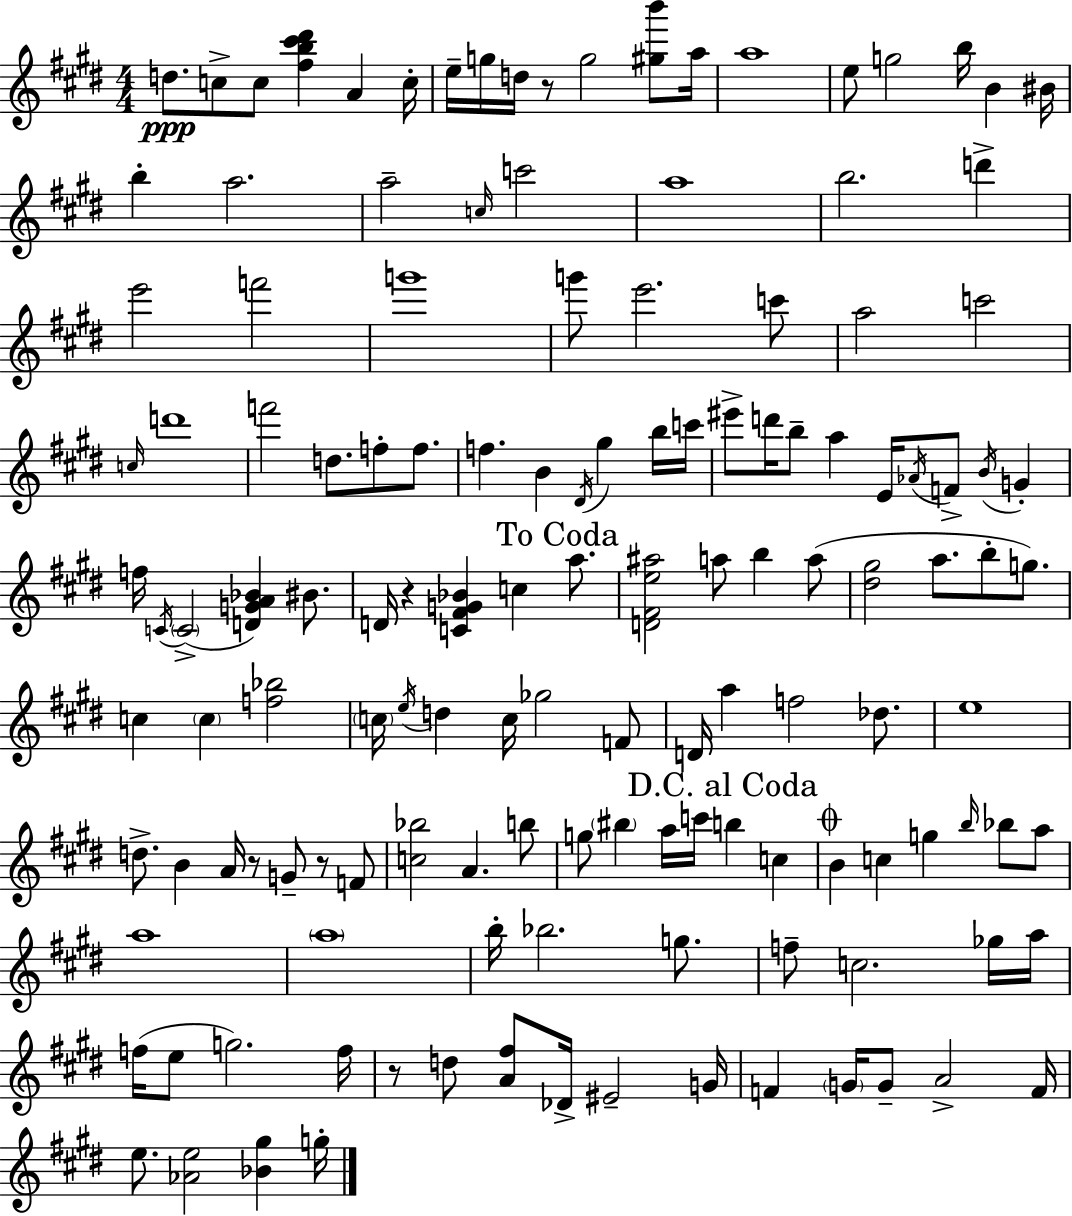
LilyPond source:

{
  \clef treble
  \numericTimeSignature
  \time 4/4
  \key e \major
  d''8.\ppp c''8-> c''8 <fis'' b'' cis''' dis'''>4 a'4 c''16-. | e''16-- g''16 d''16 r8 g''2 <gis'' b'''>8 a''16 | a''1 | e''8 g''2 b''16 b'4 bis'16 | \break b''4-. a''2. | a''2-- \grace { c''16 } c'''2 | a''1 | b''2. d'''4-> | \break e'''2 f'''2 | g'''1 | g'''8 e'''2. c'''8 | a''2 c'''2 | \break \grace { c''16 } d'''1 | f'''2 d''8. f''8-. f''8. | f''4. b'4 \acciaccatura { dis'16 } gis''4 b''16 c'''16 | eis'''8-> d'''16 b''8-- a''4 e'16 \acciaccatura { aes'16 } f'8-> \acciaccatura { b'16 } g'4-. | \break f''16 \acciaccatura { c'16 }( \parenthesize c'2-> <d' g' a' bes'>4) bis'8. | d'16 r4 <c' fis' g' bes'>4 c''4 a''8. | \once \override Score.RehearsalMark.break-visibility = #begin-of-line-invisible \once \override Score.RehearsalMark.self-alignment-X = #RIGHT \mark "To Coda" <d' fis' e'' ais''>2 a''8 b''4 a''8( | <dis'' gis''>2 a''8. b''8-. g''8.) | \break c''4 \parenthesize c''4 <f'' bes''>2 | \parenthesize c''16 \acciaccatura { e''16 } d''4 c''16 ges''2 f'8 | d'16 a''4 f''2 des''8. | e''1 | \break d''8.-> b'4 a'16 r8 g'8-- r8 f'8 | <c'' bes''>2 a'4. b''8 | g''8 \parenthesize bis''4 a''16 c'''16 b''4 c''4 | \once \override Score.RehearsalMark.break-visibility = #begin-of-line-invisible \once \override Score.RehearsalMark.self-alignment-X = #RIGHT \mark "D.C. al Coda" <>^\markup { \musicglyph "scripts.coda" } b'4 c''4 g''4 \grace { b''16 } bes''8 a''8 | \break a''1 | \parenthesize a''1 | b''16-. bes''2. g''8. | f''8-- c''2. ges''16 a''16 | \break f''16( e''8 g''2.) f''16 | r8 d''8 <a' fis''>8 des'16-> eis'2-- g'16 | f'4 \parenthesize g'16 g'8-- a'2-> f'16 | e''8. <aes' e''>2 <bes' gis''>4 g''16-. | \break \bar "|."
}